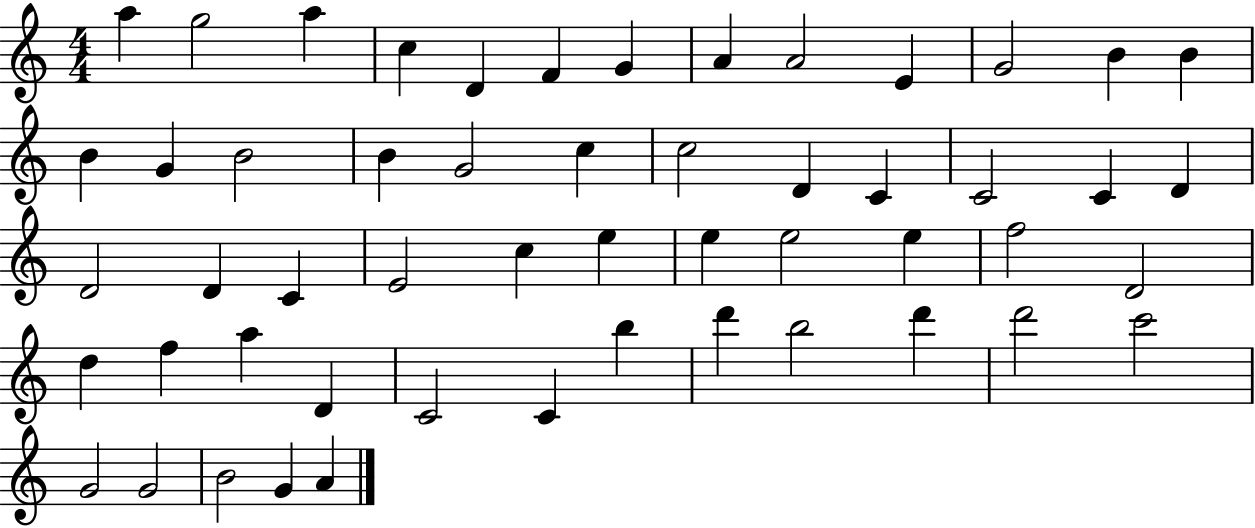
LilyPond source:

{
  \clef treble
  \numericTimeSignature
  \time 4/4
  \key c \major
  a''4 g''2 a''4 | c''4 d'4 f'4 g'4 | a'4 a'2 e'4 | g'2 b'4 b'4 | \break b'4 g'4 b'2 | b'4 g'2 c''4 | c''2 d'4 c'4 | c'2 c'4 d'4 | \break d'2 d'4 c'4 | e'2 c''4 e''4 | e''4 e''2 e''4 | f''2 d'2 | \break d''4 f''4 a''4 d'4 | c'2 c'4 b''4 | d'''4 b''2 d'''4 | d'''2 c'''2 | \break g'2 g'2 | b'2 g'4 a'4 | \bar "|."
}